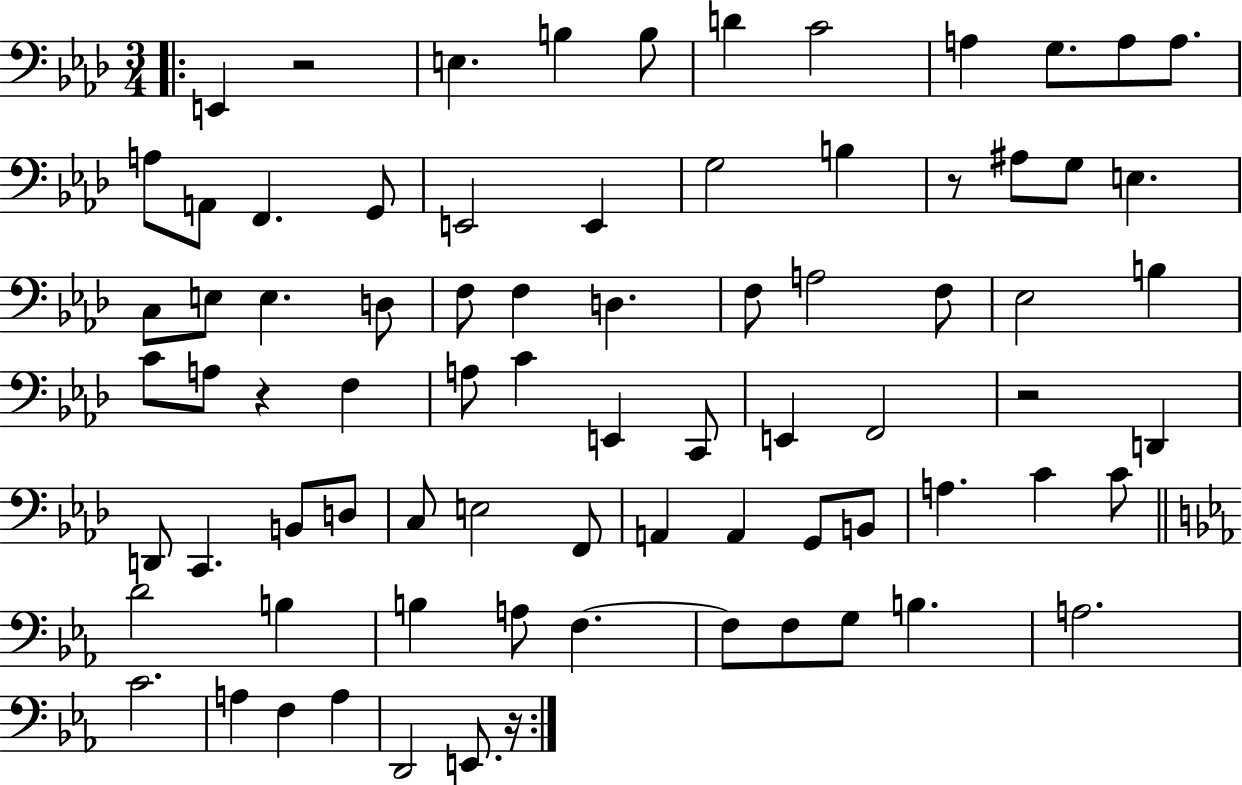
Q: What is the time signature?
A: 3/4